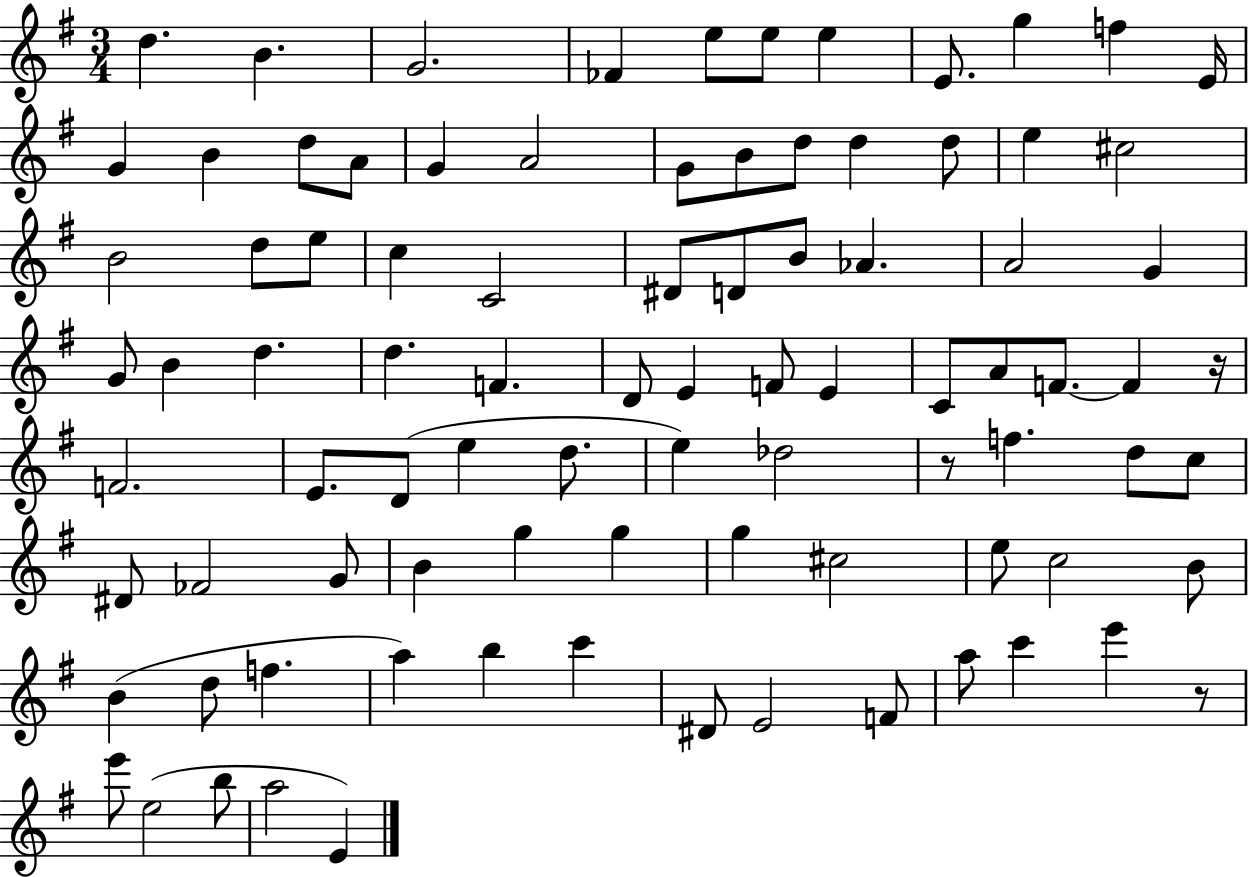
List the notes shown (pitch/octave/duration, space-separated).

D5/q. B4/q. G4/h. Fb4/q E5/e E5/e E5/q E4/e. G5/q F5/q E4/s G4/q B4/q D5/e A4/e G4/q A4/h G4/e B4/e D5/e D5/q D5/e E5/q C#5/h B4/h D5/e E5/e C5/q C4/h D#4/e D4/e B4/e Ab4/q. A4/h G4/q G4/e B4/q D5/q. D5/q. F4/q. D4/e E4/q F4/e E4/q C4/e A4/e F4/e. F4/q R/s F4/h. E4/e. D4/e E5/q D5/e. E5/q Db5/h R/e F5/q. D5/e C5/e D#4/e Fb4/h G4/e B4/q G5/q G5/q G5/q C#5/h E5/e C5/h B4/e B4/q D5/e F5/q. A5/q B5/q C6/q D#4/e E4/h F4/e A5/e C6/q E6/q R/e E6/e E5/h B5/e A5/h E4/q